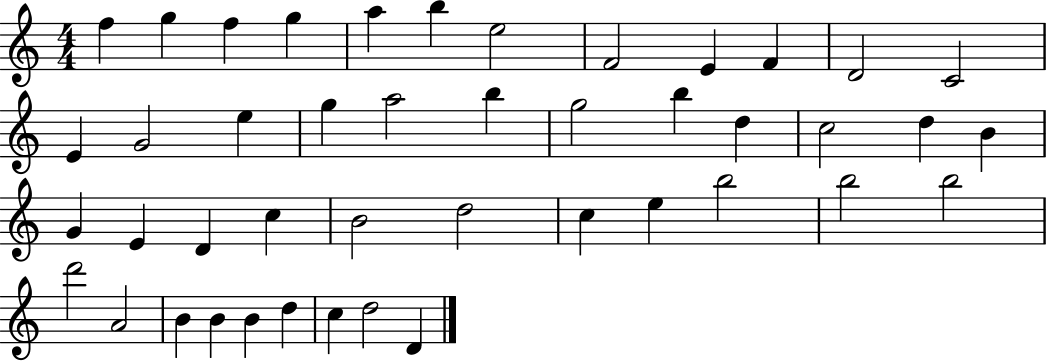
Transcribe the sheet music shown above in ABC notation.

X:1
T:
M:4/4
L:1/8
K:C
f2 g2 f2 g2 | a2 b2 e4 | F4 E2 F2 | D4 C4 |
E2 G4 e2 | g2 a4 b2 | g4 b2 d2 | c4 d2 B2 |
G2 E2 D2 c2 | B4 d4 | c2 e2 b4 | b4 b4 |
d'4 A4 | B2 B2 B2 d2 | c2 d4 D2 |]